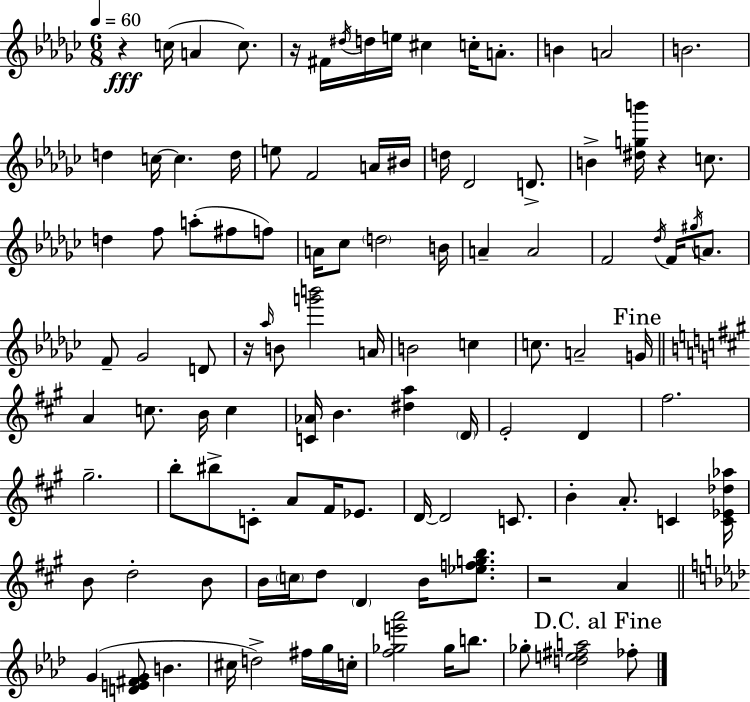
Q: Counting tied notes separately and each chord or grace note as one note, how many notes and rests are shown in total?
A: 109